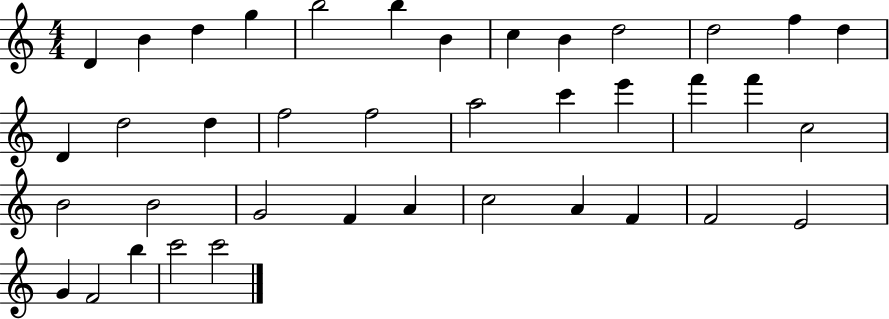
{
  \clef treble
  \numericTimeSignature
  \time 4/4
  \key c \major
  d'4 b'4 d''4 g''4 | b''2 b''4 b'4 | c''4 b'4 d''2 | d''2 f''4 d''4 | \break d'4 d''2 d''4 | f''2 f''2 | a''2 c'''4 e'''4 | f'''4 f'''4 c''2 | \break b'2 b'2 | g'2 f'4 a'4 | c''2 a'4 f'4 | f'2 e'2 | \break g'4 f'2 b''4 | c'''2 c'''2 | \bar "|."
}